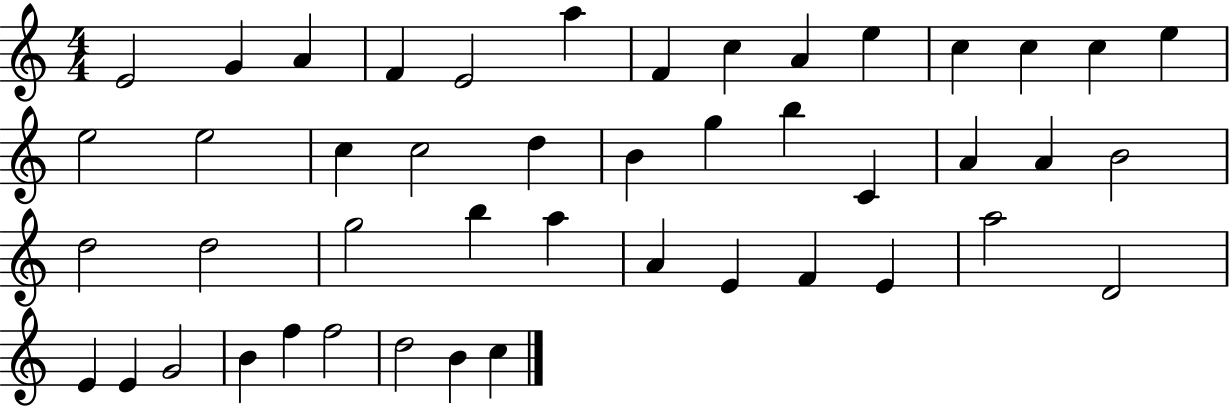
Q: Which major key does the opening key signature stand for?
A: C major